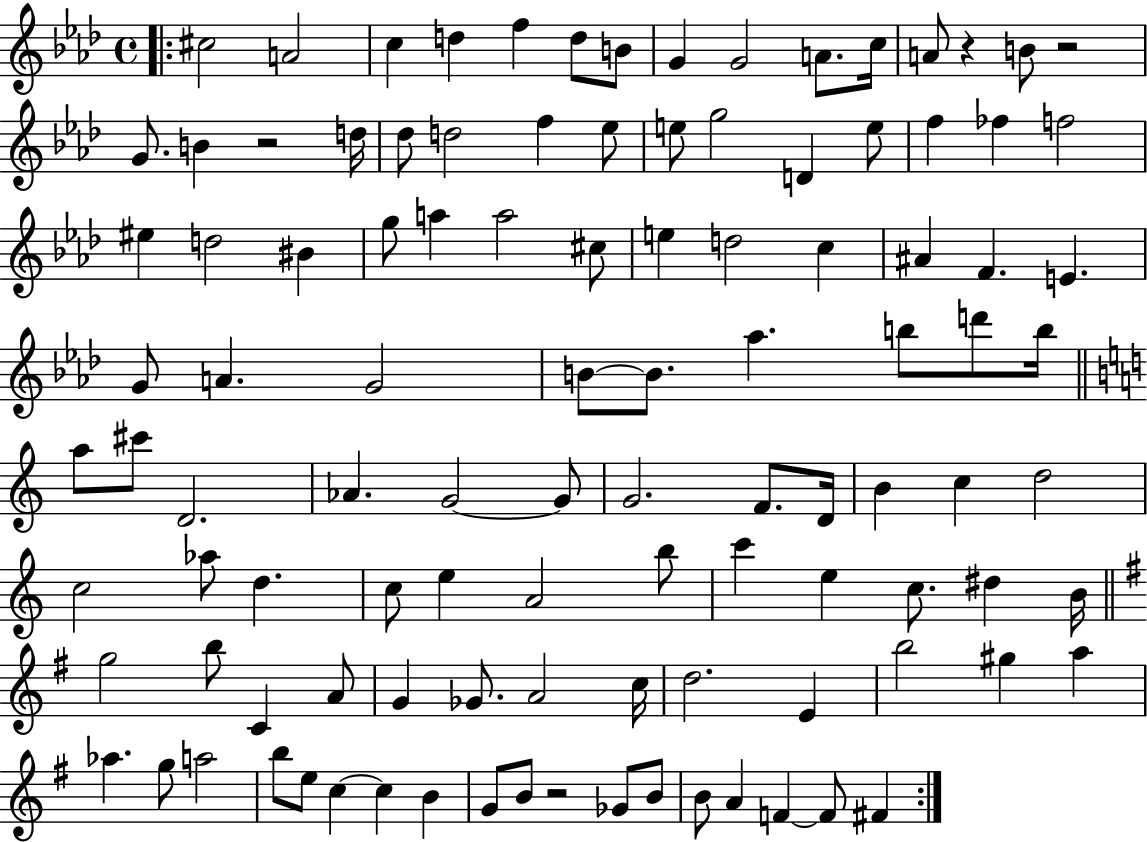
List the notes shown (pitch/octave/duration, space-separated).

C#5/h A4/h C5/q D5/q F5/q D5/e B4/e G4/q G4/h A4/e. C5/s A4/e R/q B4/e R/h G4/e. B4/q R/h D5/s Db5/e D5/h F5/q Eb5/e E5/e G5/h D4/q E5/e F5/q Fb5/q F5/h E#5/q D5/h B#4/q G5/e A5/q A5/h C#5/e E5/q D5/h C5/q A#4/q F4/q. E4/q. G4/e A4/q. G4/h B4/e B4/e. Ab5/q. B5/e D6/e B5/s A5/e C#6/e D4/h. Ab4/q. G4/h G4/e G4/h. F4/e. D4/s B4/q C5/q D5/h C5/h Ab5/e D5/q. C5/e E5/q A4/h B5/e C6/q E5/q C5/e. D#5/q B4/s G5/h B5/e C4/q A4/e G4/q Gb4/e. A4/h C5/s D5/h. E4/q B5/h G#5/q A5/q Ab5/q. G5/e A5/h B5/e E5/e C5/q C5/q B4/q G4/e B4/e R/h Gb4/e B4/e B4/e A4/q F4/q F4/e F#4/q